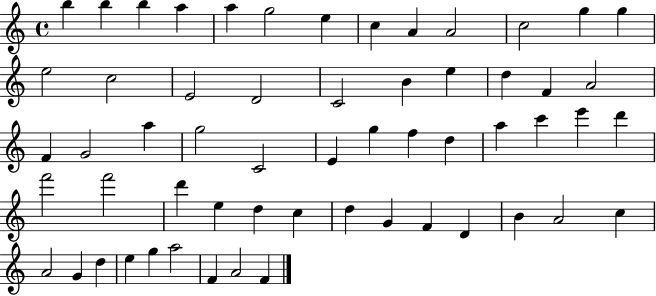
X:1
T:
M:C
L:1/8
K:C
b2 b2 b2 a2 | a2 g4 e2 | c2 A2 A4 | c4 g2 g2 |
e4 c4 | E4 D4 | C4 B2 e2 | d2 F2 A4 |
F2 G4 a2 | g4 C4 | E2 g2 f2 d2 | a2 c'2 e'2 d'2 |
f'4 f'4 | d'2 e2 d2 c2 | d2 G2 F2 D2 | B2 A4 c2 |
A4 G2 d2 | e2 g2 a4 | F2 A4 F2 |]